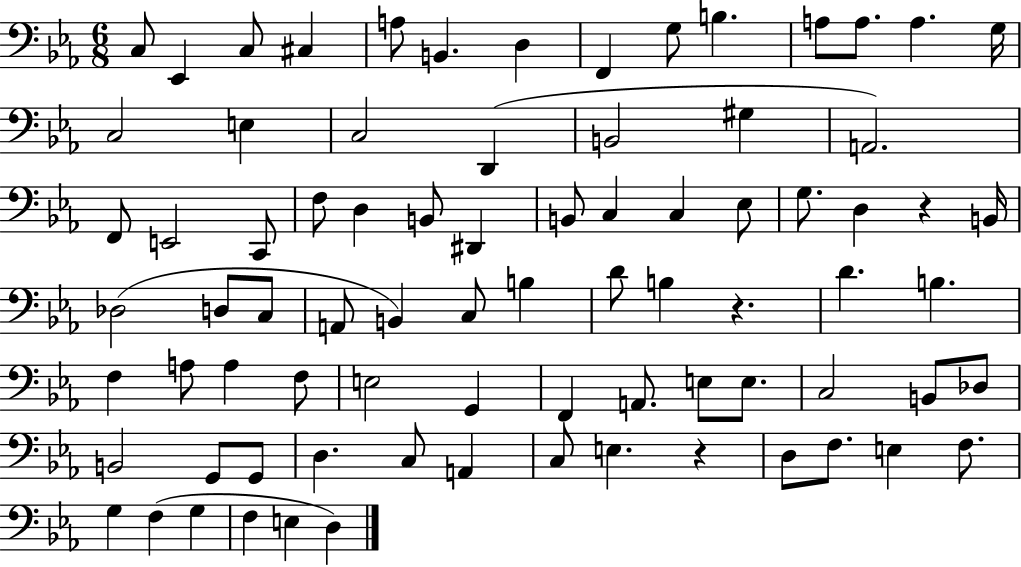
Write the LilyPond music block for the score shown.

{
  \clef bass
  \numericTimeSignature
  \time 6/8
  \key ees \major
  c8 ees,4 c8 cis4 | a8 b,4. d4 | f,4 g8 b4. | a8 a8. a4. g16 | \break c2 e4 | c2 d,4( | b,2 gis4 | a,2.) | \break f,8 e,2 c,8 | f8 d4 b,8 dis,4 | b,8 c4 c4 ees8 | g8. d4 r4 b,16 | \break des2( d8 c8 | a,8 b,4) c8 b4 | d'8 b4 r4. | d'4. b4. | \break f4 a8 a4 f8 | e2 g,4 | f,4 a,8. e8 e8. | c2 b,8 des8 | \break b,2 g,8 g,8 | d4. c8 a,4 | c8 e4. r4 | d8 f8. e4 f8. | \break g4 f4( g4 | f4 e4 d4) | \bar "|."
}